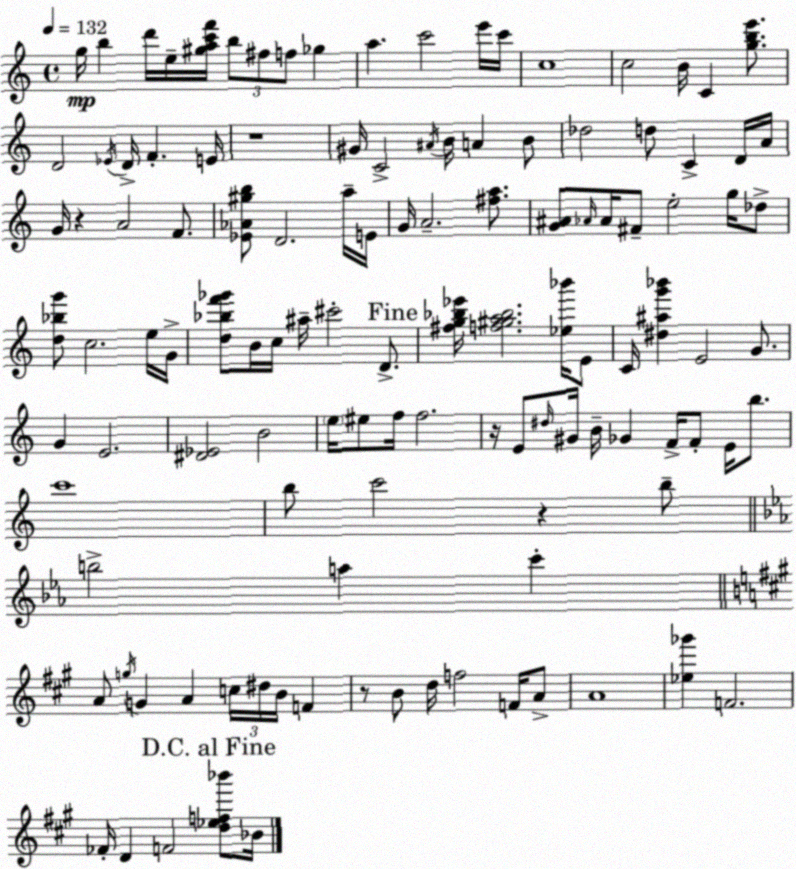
X:1
T:
M:C
L:1/8
Q:1/4=132
K:Am
!mp!g/2 b2 d'/2 !tenuto!e/2 [^gac'f']/2 (3b ^f =f _g2 | a3 c'4 e'/2 c'/2 | c8 | c4 B/2 C2 [gbe']3/2 |
D4 {/_E/2} !accent!D/2 .F3 =E/2 | z8 | ^G/2 !accent!C4 {/^A/2} B/2 =A2 B | _d4 =d !accent!C2 =D/2 A/2 |
G/2 z2 A4 F3/2 | [_E_A^gb] D6 !tenuto!=a/2 =E/2 | G/2 !tenuto!A6 [^fa]3/2 | [G^A] {_A/2} _A/2 !tenuto!^F .e4 g/2 !accent!_d |
[d_bg'] c6 e/2 !accent!G/2 | [d_bf'_g'] =B/2 c/2 !tenuto!^a/2 .^c'4 !accent!D3/2 "^Fine"| [^fg_b_e']/2 [=f^ga_b]6 [_e_b']/2 =E | C/2 [^d^ag'_b']2 E4 G3/2 |
G2 E6 | [^D_E]4 B4 | e/2 ^e f/2 f6 | z/2 E {^d/2} ^G/2 !tenuto!B/2 _G2 !accent!F/2 .F E/2 b3/2 |
c'8 | b c'4 z2 !tenuto!b ||
K:Eb
!accent!=b4 =a2 .c'2 ||
K:A
A {/=g/2} =G2 A2 (3=c/2 ^d/2 B/2 =F2 | z B d/2 =f4 =F/2 !accent!A | A8 | [_e_g']2 =F6 |
._F/2 D2 =F4 [d_e=f_b'] _B/2 "^D.C. al Fine"|]